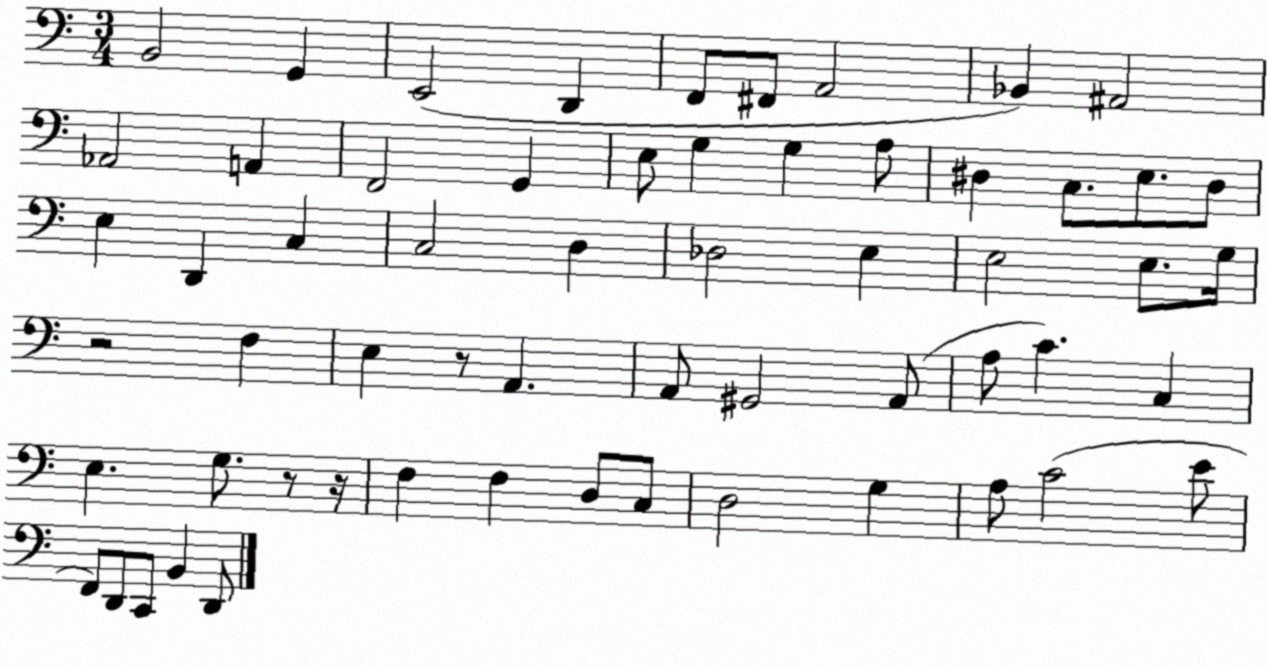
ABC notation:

X:1
T:
M:3/4
L:1/8
K:C clef=bass
B,,4 G,,2 | (E,,4 D,,2 | F,, ^F,, A,,4 | _B,,2) ^A,,4 |
_A,,4 =A,,2 | F,,4 G,,2 | E, G,2 G,2 A, | ^D,2 C,3/2 E,3/2 ^D, |
E,2 D,,2 C,2 | C,4 D,2 | _D,4 E,2 | E,4 E,3/2 G,/2 |
z4 F,2 | E,2 z A,,3 | A,, ^G,,4 (A,, | A, C3) C,2 |
E,3 G,3/2 z z/2 | F,2 F,2 D, C, | D,4 G,2 | A, (C4 E |
F,,) D,, C,, B,,2 D,, |]